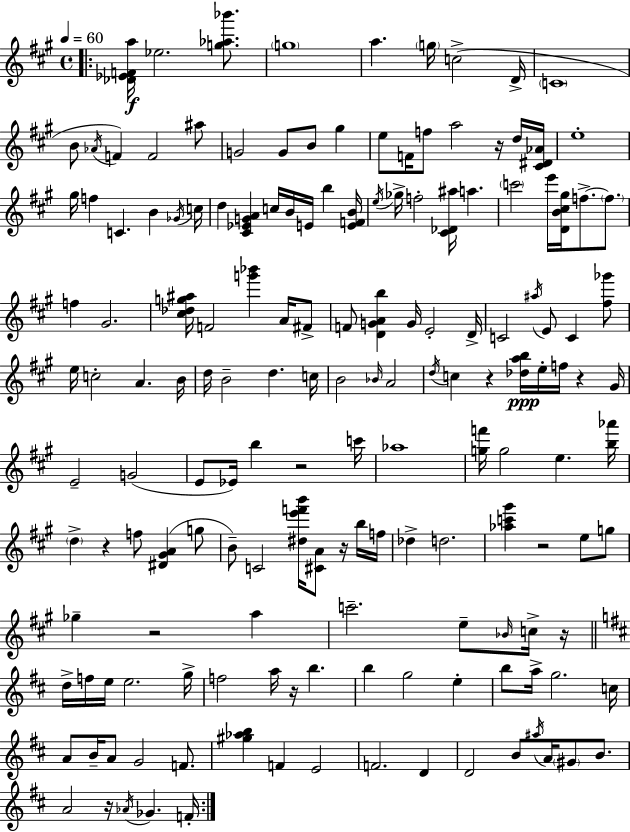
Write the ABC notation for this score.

X:1
T:
M:C
L:1/8
Q:1/4=60
K:A
|: !f![_D_E=Fa]/2 _e6 [=g_a_b']3/2 | =g8 | a3 =g/2 (!accent!=c4 !accent!D/2 | =C8 |
B {/_A/2} =F2) =F4 ^a | =G4 =G B ^g2 | e =F/2 =f a4 z/2 d/2 [C^D_A]/2 | .e8 |
g/2 =f2 =C3 B2 {/_G/2} =c/2 | d2 [C_E=GA]2 =c/2 B/2 =E/2 b2 [=E=FB]/2 | {/e/2} !accent!_g/2 .=f4 [C_D^a]/2 =a3 | =c'4 e'/2 [DB^cg]/2 !accent!=f3/2- =f3/2 |
=f2 G6 | [c_d=g^a]/2 =F4 [=g'_b']2 =A/2 !accent!^F | =F [D=GAb]2 =G/2 .E4 !accent!D/2 | =C4 {/^a/2} E =C2 [f_g'] |
e/2 .=c4 A3 B/2 | d/2 !tenuto!B4 d3 =c/2 | B4 {_B/2} A4 | {/d/2} =c2 z2 !ppp![_dab]/2 .e/2 =f/2 z2 G/2 |
!tenuto!E4 (=G4 | E _E/2) b2 z4 =c'/2 | _a8 | [=g=f']/2 =g4 e3 [b_a']/2 |
!accent!d2 z2 =f ([^DGA]2 =g | !tenuto!B) =C4 [^de'=f'b']/2 [^CA] z/2 b/2 =f/2 | !accent!_d2 =d6 | [_a=c'g']2 z4 e =g |
!tenuto!_g2 z4 a2 | !tenuto!=c'6 !tenuto!e {_B/2} !accent!=c/2 z/2 ||
K:D
!accent!d/2 =f/2 e/2 e6 !accent!g/2 | =f4 a/2 z/2 b3 | b2 g4 .e2 | b !accent!a/2 g6 =c/2 |
A !tenuto!B/2 A G4 =F3/2 | [^g_ab]2 =F2 E4 | =F6 D2 | D4 B {/^a/2} =A/2 ^G B3/2 |
A4 z/2 {/_A/2} _G3 .=F/2 :|